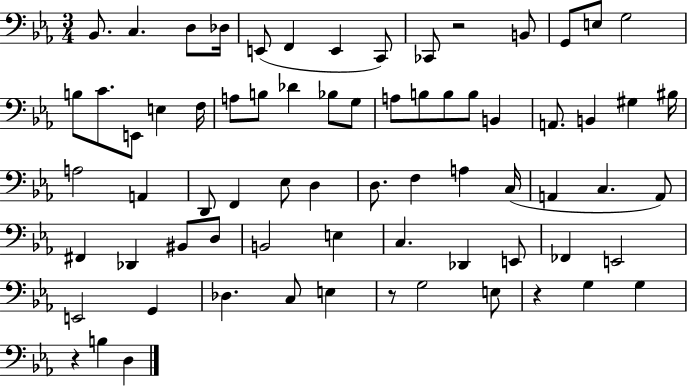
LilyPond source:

{
  \clef bass
  \numericTimeSignature
  \time 3/4
  \key ees \major
  bes,8. c4. d8 des16 | e,8( f,4 e,4 c,8) | ces,8 r2 b,8 | g,8 e8 g2 | \break b8 c'8. e,8 e4 f16 | a8 b8 des'4 bes8 g8 | a8 b8 b8 b8 b,4 | a,8. b,4 gis4 bis16 | \break a2 a,4 | d,8 f,4 ees8 d4 | d8. f4 a4 c16( | a,4 c4. a,8) | \break fis,4 des,4 bis,8 d8 | b,2 e4 | c4. des,4 e,8 | fes,4 e,2 | \break e,2 g,4 | des4. c8 e4 | r8 g2 e8 | r4 g4 g4 | \break r4 b4 d4 | \bar "|."
}